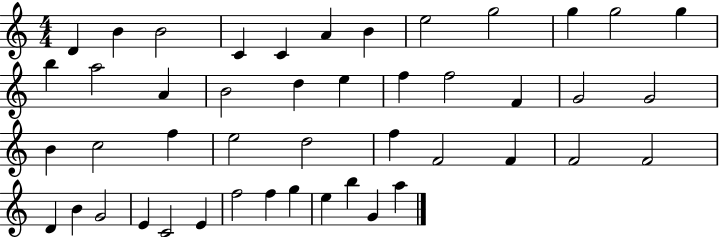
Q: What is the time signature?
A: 4/4